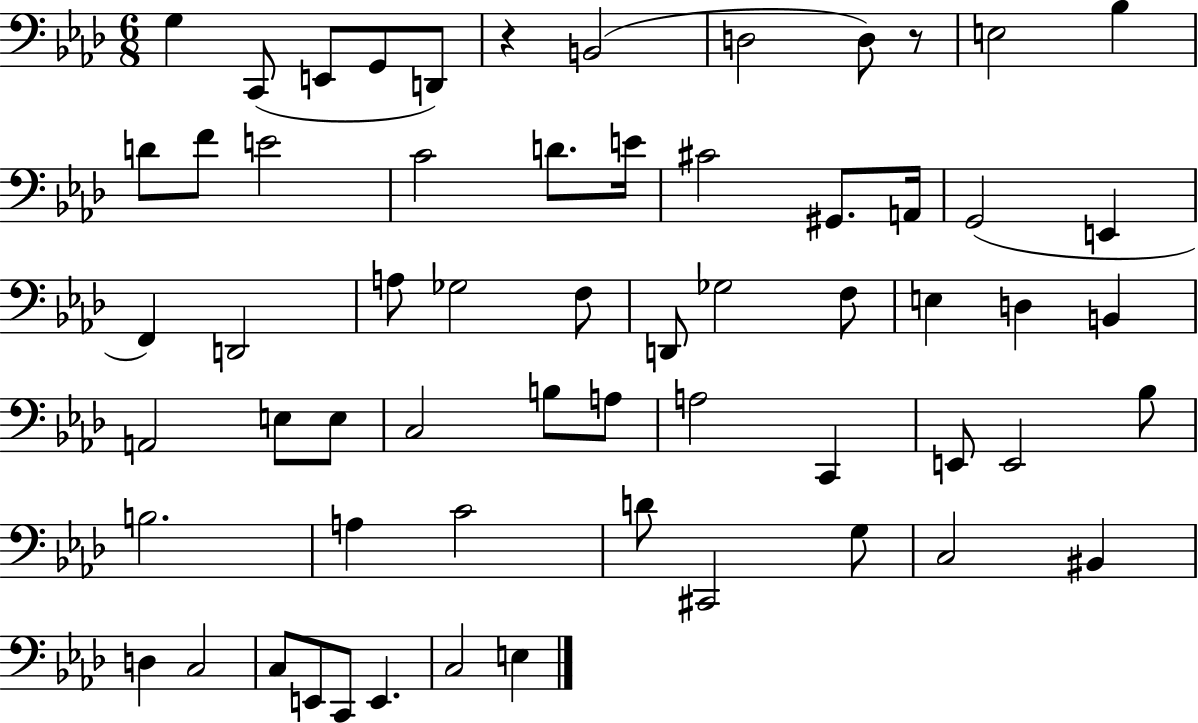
X:1
T:
M:6/8
L:1/8
K:Ab clef=bass
G,2 (C,, =E,, G,, =D,,) | z2 (=B,,4 | =D,4 =D,) z | =E,4 B,2 |
=D F =E4 | C4 =D3/2 =E/2 | ^C4 ^G,,3/2 =A,,/2 | (G,,4 =E,,2 |
F,,2) =D,,4 | =A, _G,4 F, | =D,, _G,4 F, | =E,2 =D,2 =B,,2 |
=A,,4 =E, =E, | C,4 =B, =A, | =A,4 C,,2 | =E,, =E,,4 B, |
=B,6 | =A,2 C4 | =D ^C,,4 G, | C,4 ^B,,2 |
=D,2 C,4 | C, =E,, C,, =E,,3 | C,4 =E,2 |]